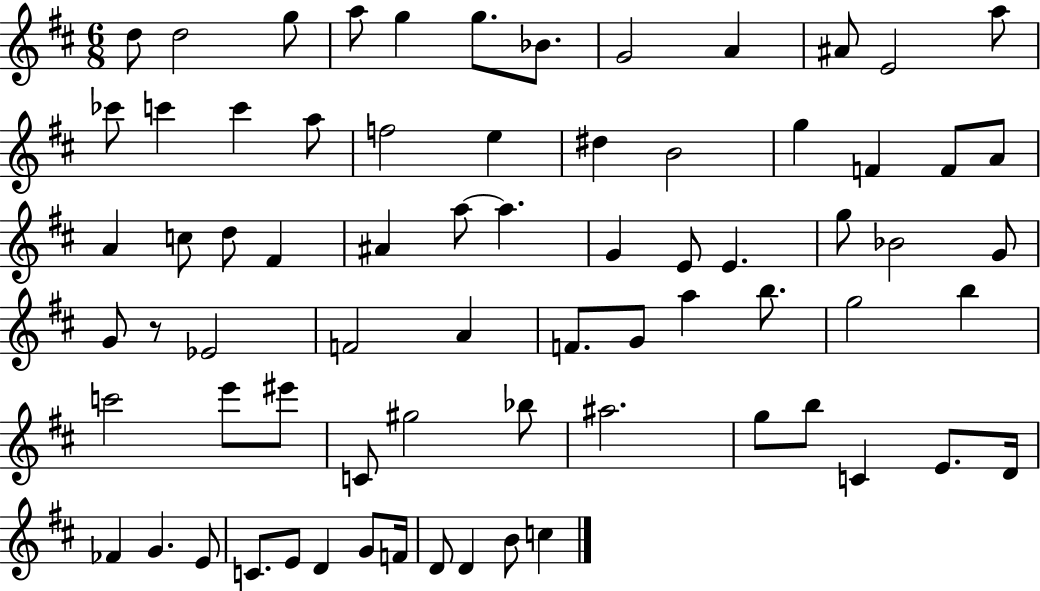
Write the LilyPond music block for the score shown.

{
  \clef treble
  \numericTimeSignature
  \time 6/8
  \key d \major
  d''8 d''2 g''8 | a''8 g''4 g''8. bes'8. | g'2 a'4 | ais'8 e'2 a''8 | \break ces'''8 c'''4 c'''4 a''8 | f''2 e''4 | dis''4 b'2 | g''4 f'4 f'8 a'8 | \break a'4 c''8 d''8 fis'4 | ais'4 a''8~ a''4. | g'4 e'8 e'4. | g''8 bes'2 g'8 | \break g'8 r8 ees'2 | f'2 a'4 | f'8. g'8 a''4 b''8. | g''2 b''4 | \break c'''2 e'''8 eis'''8 | c'8 gis''2 bes''8 | ais''2. | g''8 b''8 c'4 e'8. d'16 | \break fes'4 g'4. e'8 | c'8. e'8 d'4 g'8 f'16 | d'8 d'4 b'8 c''4 | \bar "|."
}